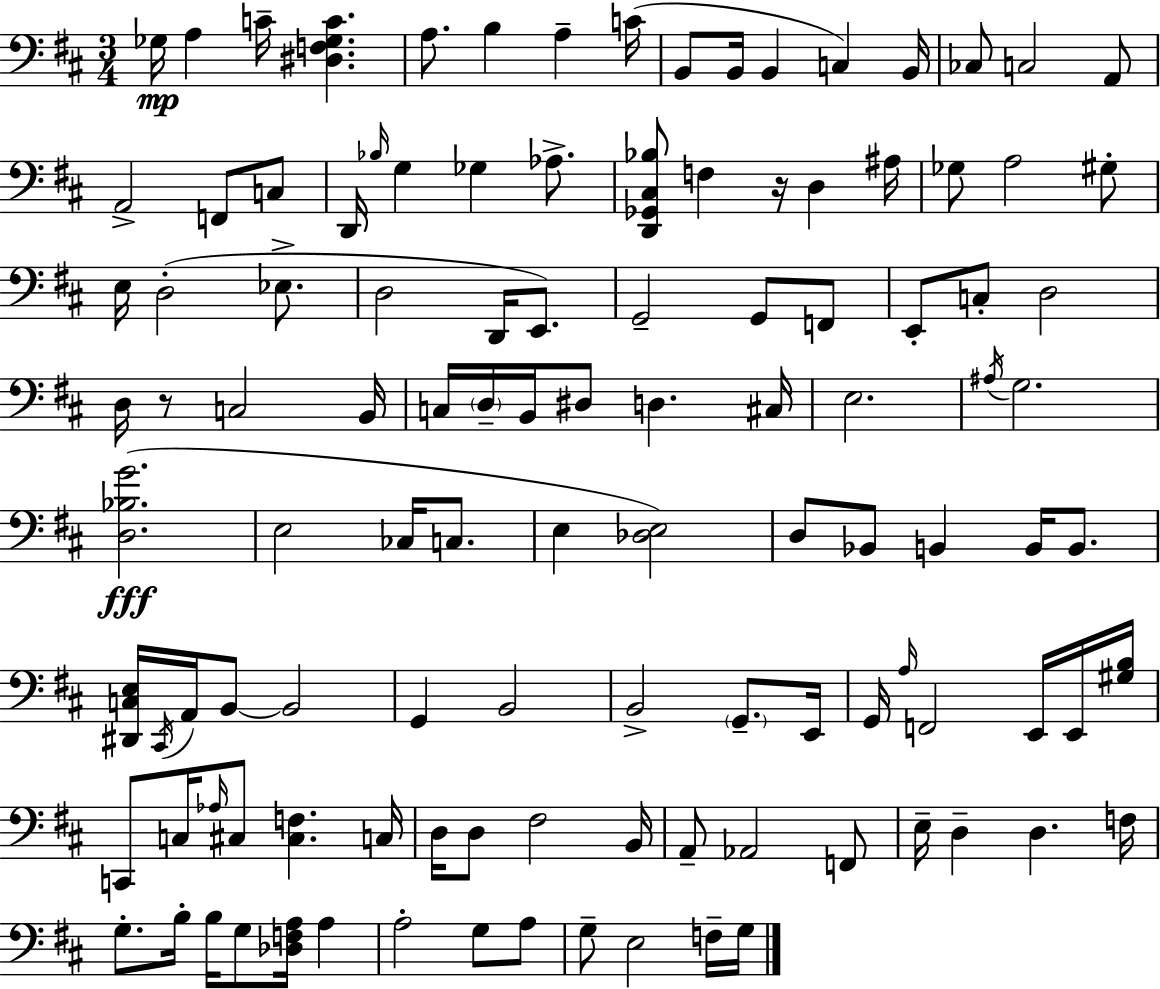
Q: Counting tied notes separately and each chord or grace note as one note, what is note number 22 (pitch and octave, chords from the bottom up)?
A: G3